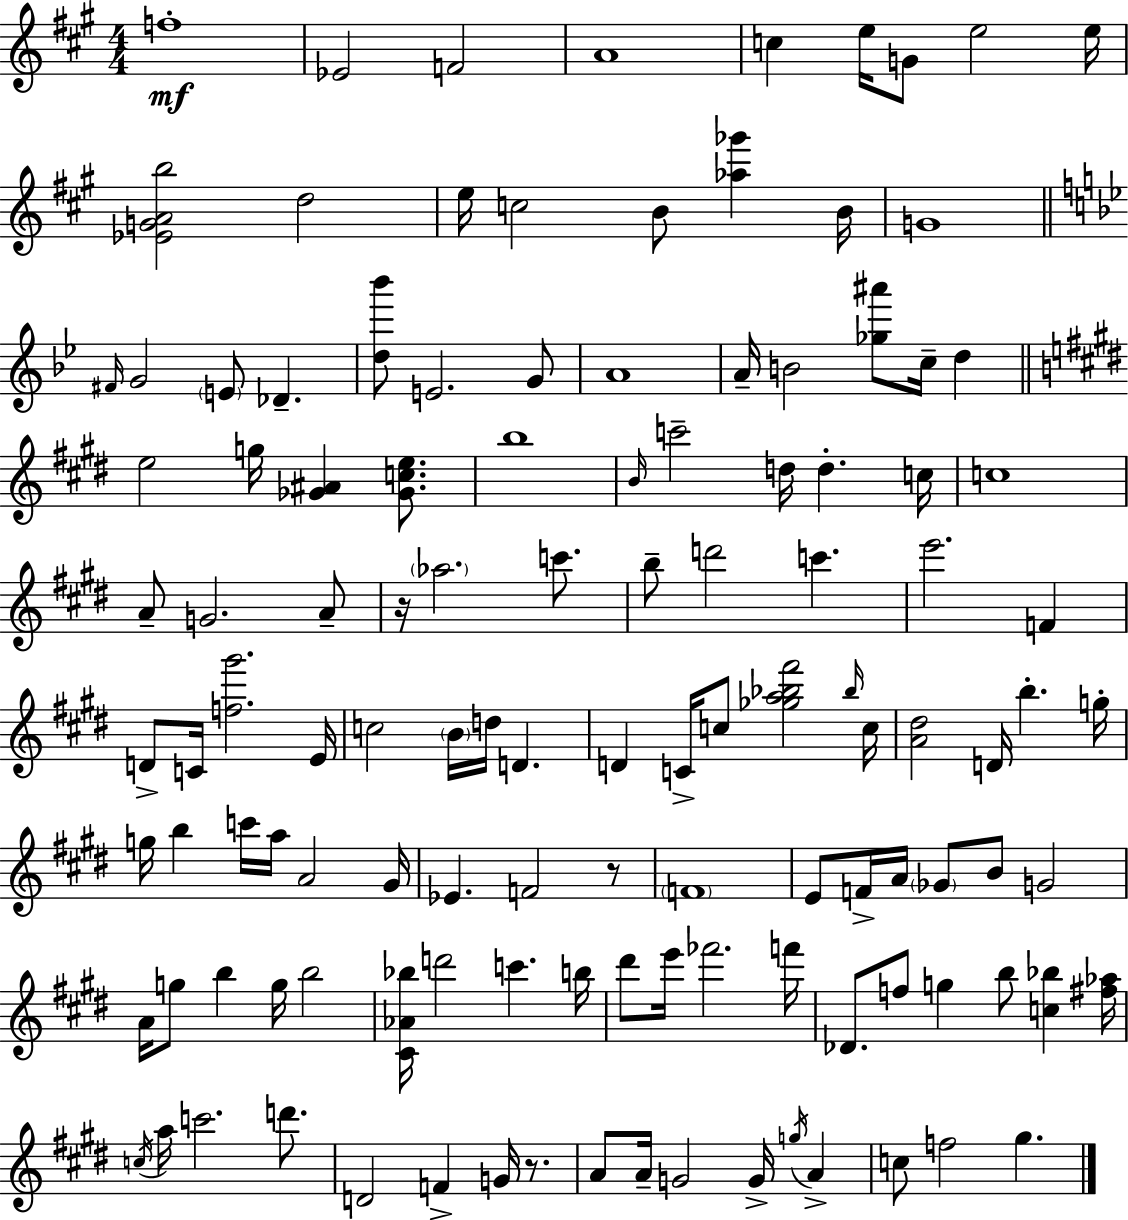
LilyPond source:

{
  \clef treble
  \numericTimeSignature
  \time 4/4
  \key a \major
  f''1-.\mf | ees'2 f'2 | a'1 | c''4 e''16 g'8 e''2 e''16 | \break <ees' g' a' b''>2 d''2 | e''16 c''2 b'8 <aes'' ges'''>4 b'16 | g'1 | \bar "||" \break \key bes \major \grace { fis'16 } g'2 \parenthesize e'8 des'4.-- | <d'' bes'''>8 e'2. g'8 | a'1 | a'16-- b'2 <ges'' ais'''>8 c''16-- d''4 | \break \bar "||" \break \key e \major e''2 g''16 <ges' ais'>4 <ges' c'' e''>8. | b''1 | \grace { b'16 } c'''2-- d''16 d''4.-. c''16 | c''1 | \break a'8-- g'2. a'8-- | r16 \parenthesize aes''2. c'''8. | b''8-- d'''2 c'''4. | e'''2. f'4 | \break d'8-> c'16 <f'' gis'''>2. e'16 | c''2 \parenthesize b'16 d''16 d'4. | d'4 c'16-> c''8 <ges'' a'' bes'' fis'''>2 \grace { bes''16 } c''16 | <a' dis''>2 d'16 b''4.-. g''16-. | \break g''16 b''4 c'''16 a''16 a'2 gis'16 | ees'4. f'2 r8 | \parenthesize f'1 | e'8 f'16-> a'16 \parenthesize ges'8 b'8 g'2 | \break a'16 g''8 b''4 g''16 b''2 | <cis' aes' bes''>16 d'''2 c'''4. b''16 | dis'''8 e'''16 fes'''2. f'''16 | des'8. f''8 g''4 b''8 <c'' bes''>4 <fis'' aes''>16 | \break \acciaccatura { c''16 } a''16 c'''2. d'''8. | d'2 f'4-> g'16 r8. | a'8 a'16-- g'2 g'16-> \acciaccatura { g''16 } a'4-> | c''8 f''2 gis''4. | \break \bar "|."
}